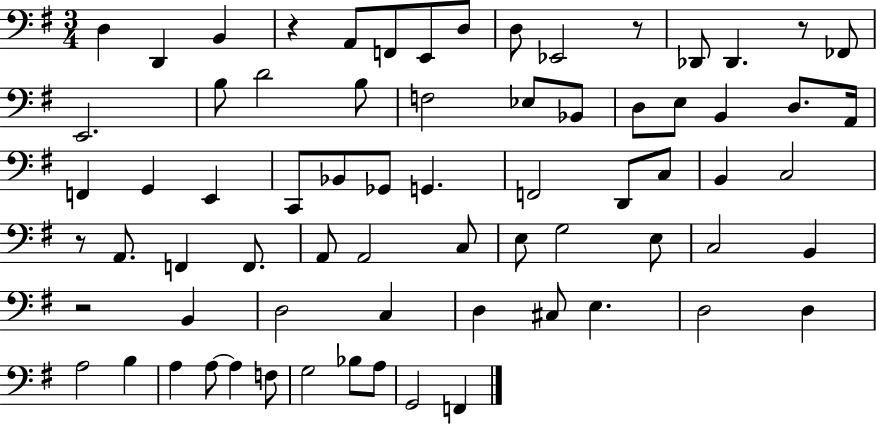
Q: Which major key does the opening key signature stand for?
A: G major